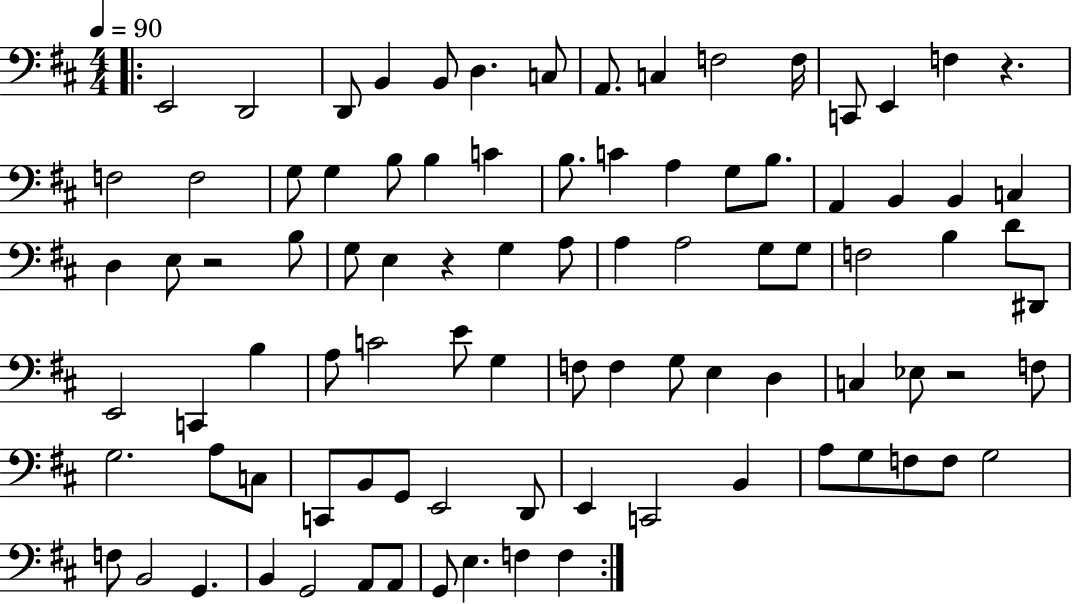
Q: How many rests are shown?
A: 4